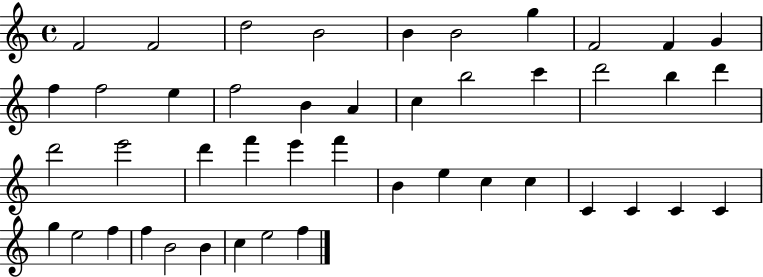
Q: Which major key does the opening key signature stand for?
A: C major